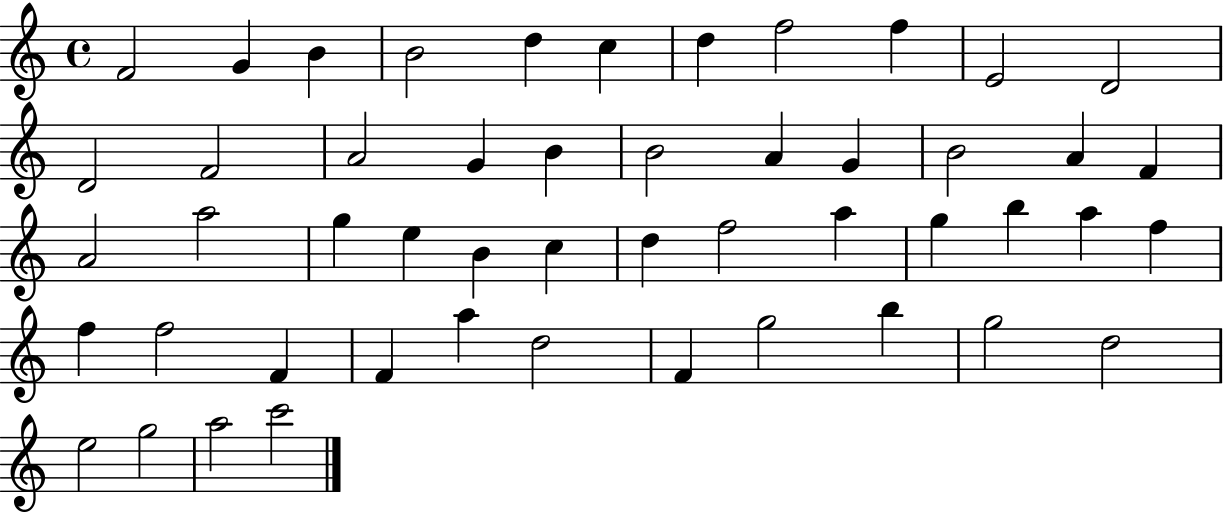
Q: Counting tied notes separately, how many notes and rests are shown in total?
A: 50